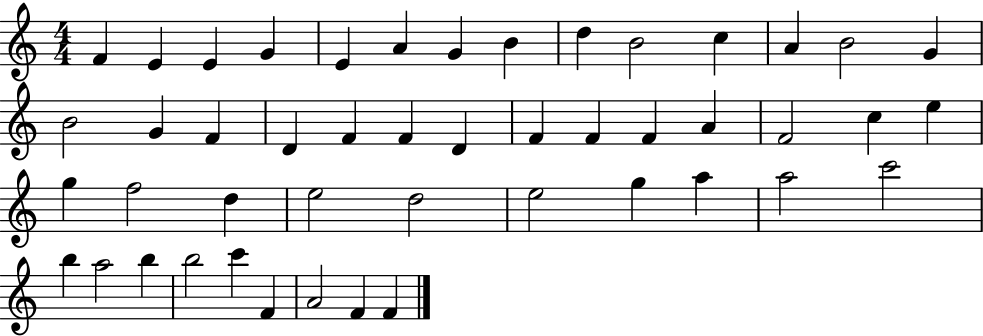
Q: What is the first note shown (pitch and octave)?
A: F4